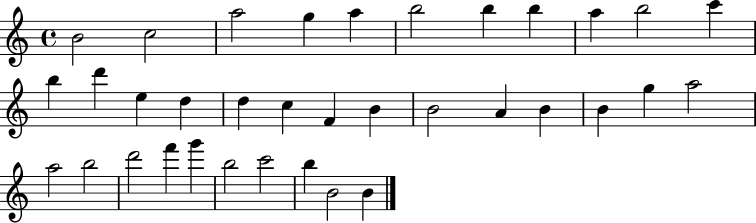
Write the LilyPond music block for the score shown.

{
  \clef treble
  \time 4/4
  \defaultTimeSignature
  \key c \major
  b'2 c''2 | a''2 g''4 a''4 | b''2 b''4 b''4 | a''4 b''2 c'''4 | \break b''4 d'''4 e''4 d''4 | d''4 c''4 f'4 b'4 | b'2 a'4 b'4 | b'4 g''4 a''2 | \break a''2 b''2 | d'''2 f'''4 g'''4 | b''2 c'''2 | b''4 b'2 b'4 | \break \bar "|."
}